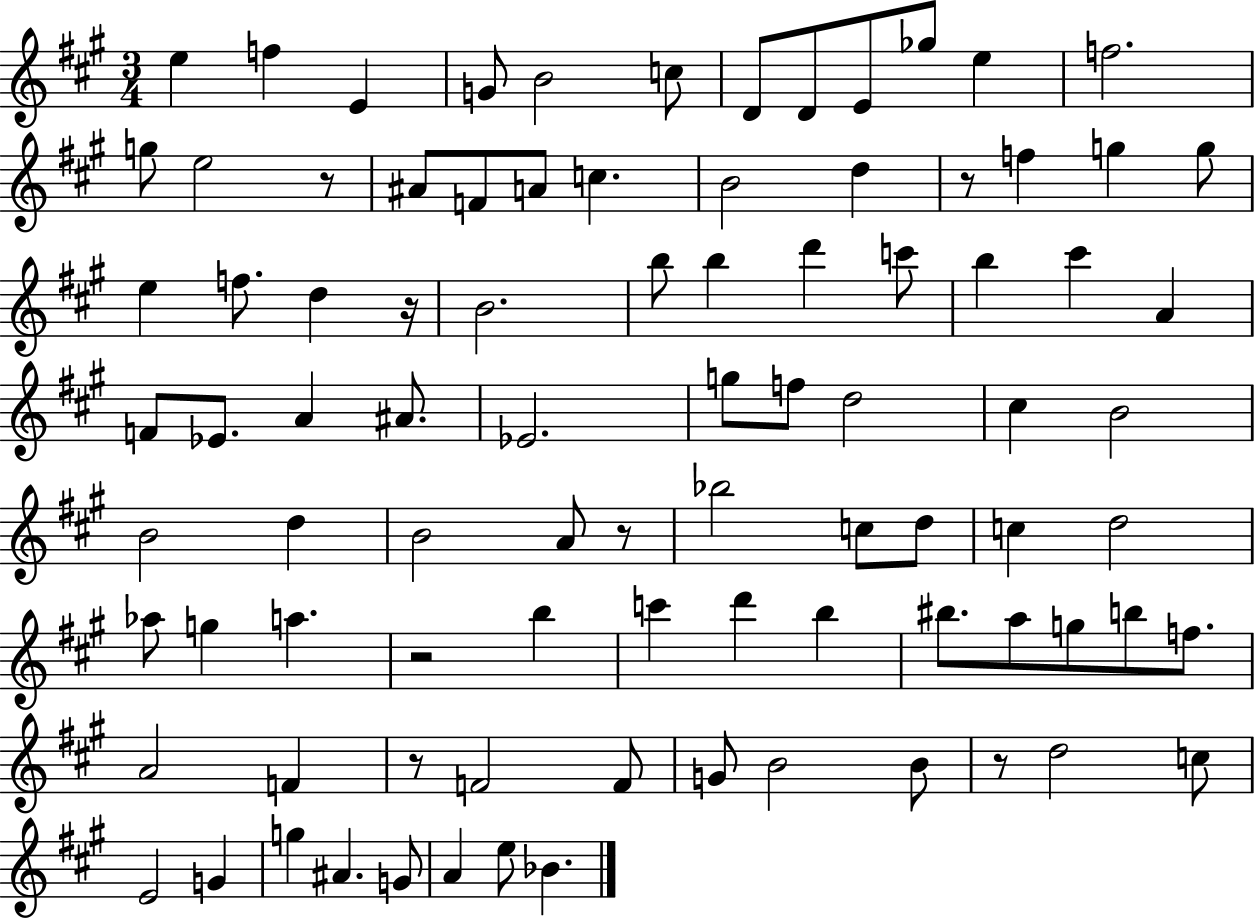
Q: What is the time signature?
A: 3/4